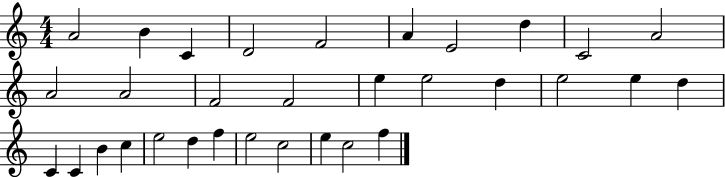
X:1
T:
M:4/4
L:1/8
K:C
A4 B2 C2 | D4 F4 | A2 E4 d2 | C4 A4 |
A4 A4 | F4 F4 | e2 e4 d2 | e4 e2 d2 |
C2 C2 B2 c2 | e4 d2 f2 | e4 c4 | e2 c4 f2 |]